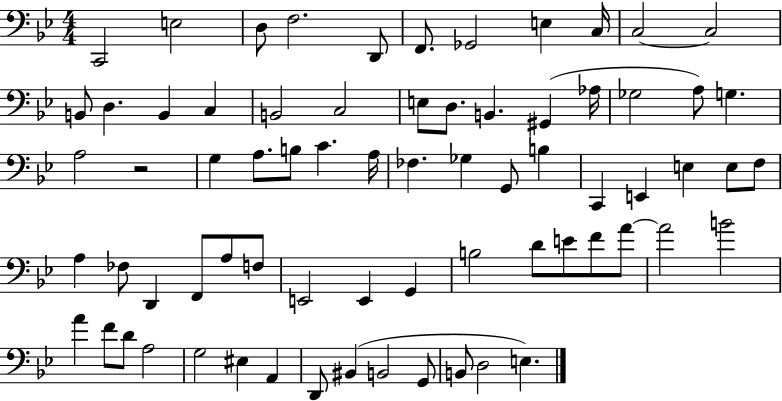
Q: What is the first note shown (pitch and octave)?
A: C2